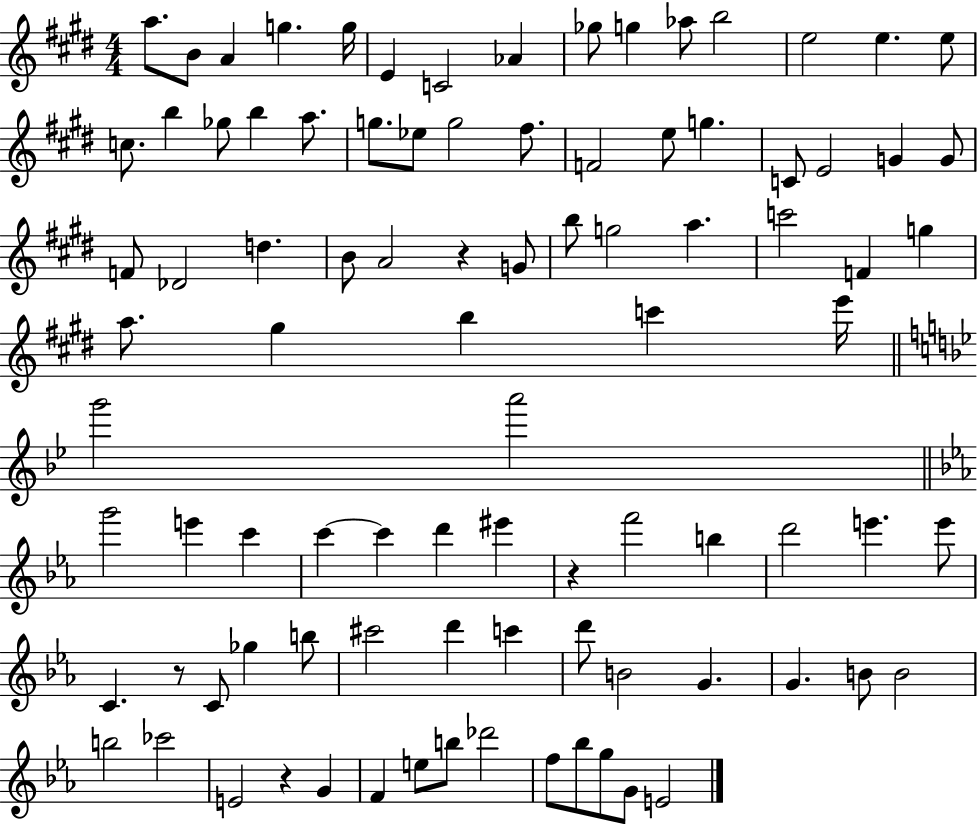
X:1
T:
M:4/4
L:1/8
K:E
a3/2 B A2 =g3 =g/2 | E2 =C4 _A2 | _g =g2 _a b4 | e4 e3 e |
=c3/2 b2 _g b2 a3/2 | =g3/2 _e =g4 f3/2 | =F4 e =g3 | =C E4 =G2 =G |
=F _D4 =d3 | B A4 z2 =G | b =g4 a3 | =c'4 =F2 =g2 |
a3/2 g2 b2 =c'2 e'/2 ||
K:Bb
g'4 a'4 ||
K:Eb
g'4 =e'2 c'2 | c'2- c'2 d'2 ^e'2 | z2 f'4 =b2 | d'4 =e'3 =e' |
C3 z C _g2 =b | ^c'4 d'2 =c'2 | d' =B4 G3 | G3 =B =B4 |
=b4 _c'4 | =E4 z2 G2 | F2 =e =b _d'4 | f b g G =E4 |]